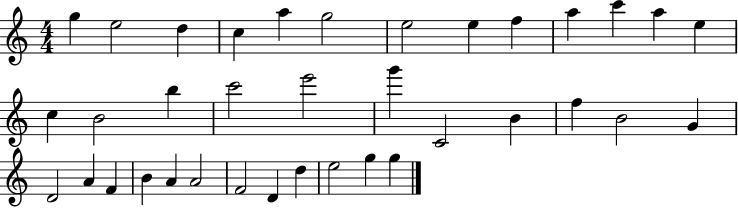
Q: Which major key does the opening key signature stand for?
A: C major